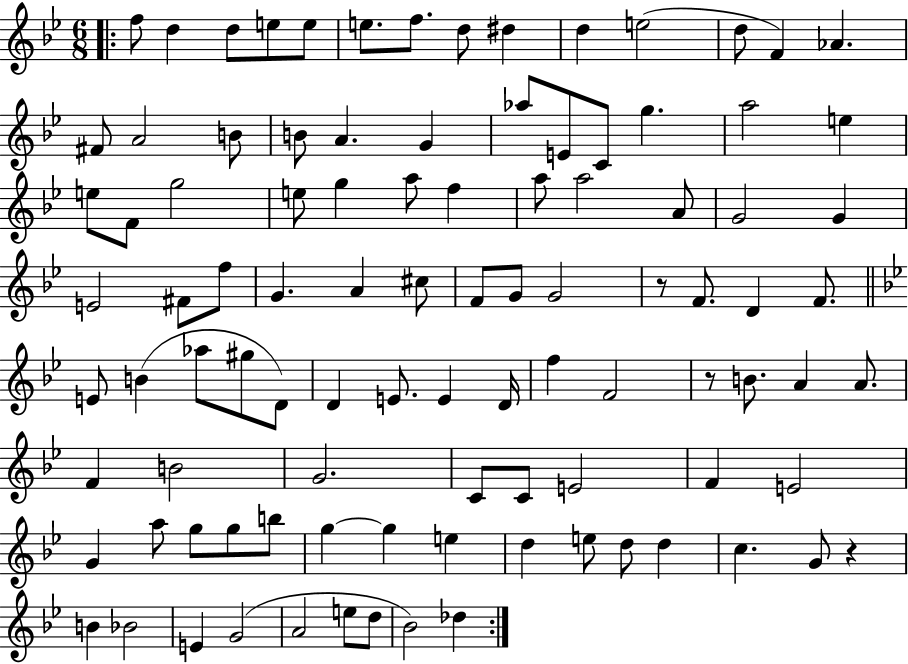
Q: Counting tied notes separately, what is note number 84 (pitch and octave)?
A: D5